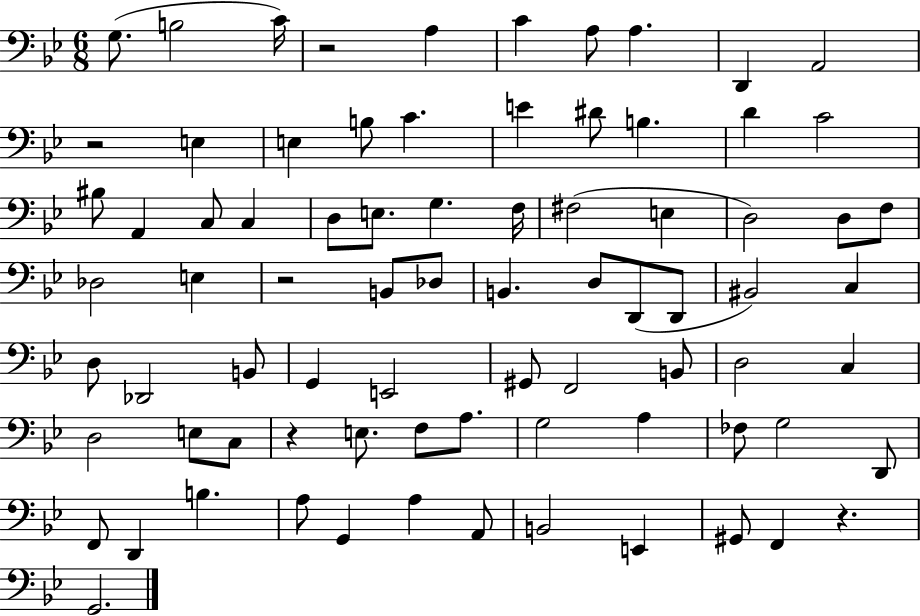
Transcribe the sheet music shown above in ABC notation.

X:1
T:
M:6/8
L:1/8
K:Bb clef=bass
(G,3/2 =B,4 C/2) | z4 A,2 | C2 A, A,3 | D,,2 A,,4 |
z4 =E,2 | =E,2 =B, C3 | =E2 ^D =B,3 | D2 C4 |
^B, A,,2 C, C,2 | D, =E,3/2 G,3 F,/2 | (^F,4 =E,2 | D,4) D, F, |
_D,4 =E,2 | z4 =B,, _D, | =B,,3 D, (D,, D,, | ^B,,4) C,2 |
D, _D,,4 =B,, | G,,2 =E,,4 | ^G,, F,,4 =B,, | D,4 C,2 |
D,4 =E, C, | z2 =E,3/2 F, A,3/2 | G,4 A,2 | _F, G,4 D,, |
F,, D,,2 =B,3 | A, G,,2 A,2 A,, | =B,,4 =E,,2 | ^G,, F,,2 z3 |
G,,6 |]